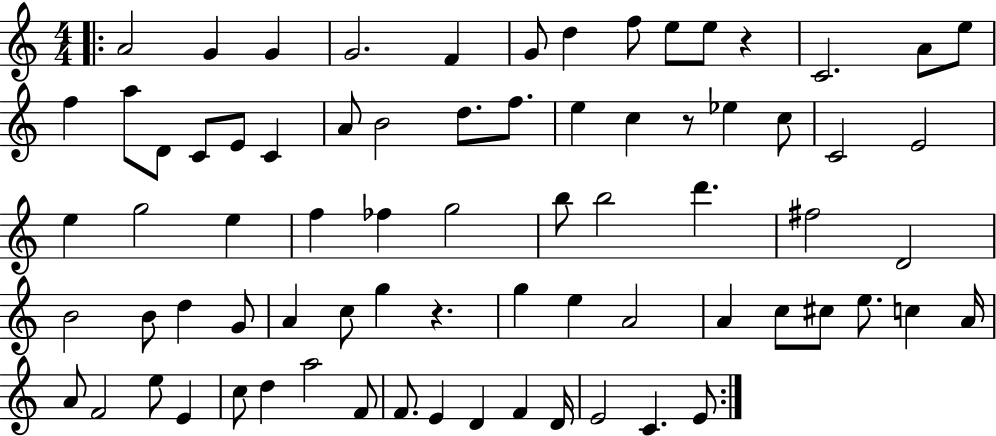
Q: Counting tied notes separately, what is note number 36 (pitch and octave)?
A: B5